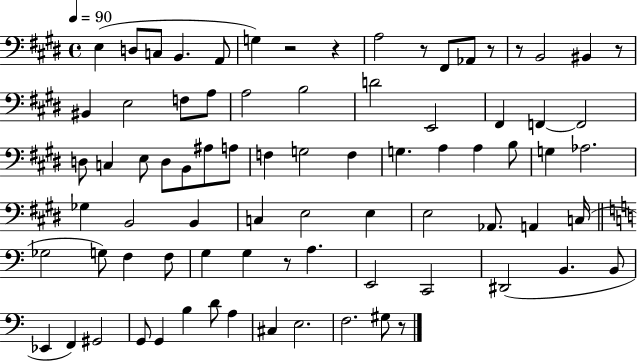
{
  \clef bass
  \time 4/4
  \defaultTimeSignature
  \key e \major
  \tempo 4 = 90
  e4( d8 c8 b,4. a,8 | g4) r2 r4 | a2 r8 fis,8 aes,8 r8 | r8 b,2 bis,4 r8 | \break bis,4 e2 f8 a8 | a2 b2 | d'2 e,2 | fis,4 f,4~ f,2 | \break d8 c4 e8 d8 b,8 ais8 a8 | f4 g2 f4 | g4. a4 a4 b8 | g4 aes2. | \break ges4 b,2 b,4 | c4 e2 e4 | e2 aes,8. a,4 c16( | \bar "||" \break \key c \major ges2 g8) f4 f8 | g4 g4 r8 a4. | e,2 c,2 | dis,2( b,4. b,8 | \break ees,4 f,4) gis,2 | g,8 g,4 b4 d'8 a4 | cis4 e2. | f2. gis8 r8 | \break \bar "|."
}